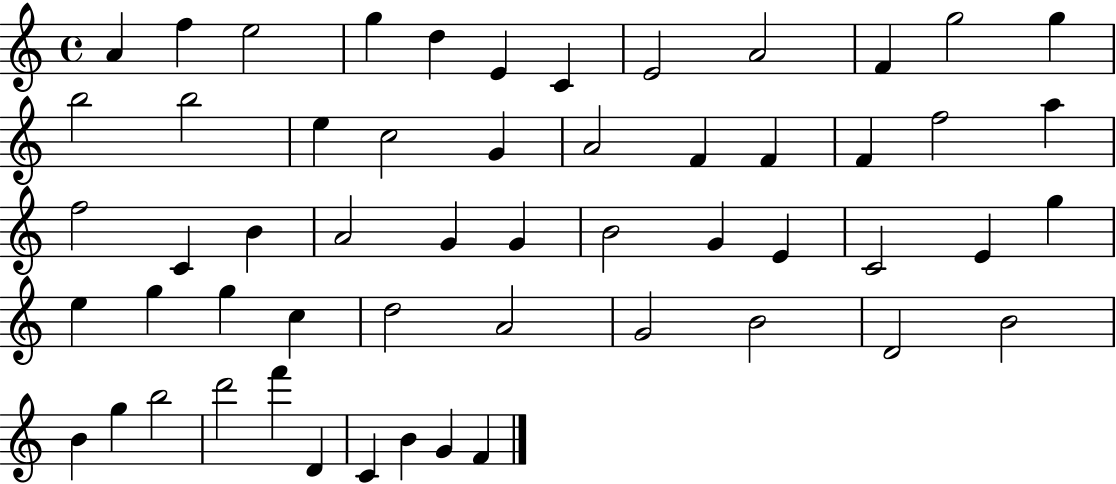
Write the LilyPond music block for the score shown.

{
  \clef treble
  \time 4/4
  \defaultTimeSignature
  \key c \major
  a'4 f''4 e''2 | g''4 d''4 e'4 c'4 | e'2 a'2 | f'4 g''2 g''4 | \break b''2 b''2 | e''4 c''2 g'4 | a'2 f'4 f'4 | f'4 f''2 a''4 | \break f''2 c'4 b'4 | a'2 g'4 g'4 | b'2 g'4 e'4 | c'2 e'4 g''4 | \break e''4 g''4 g''4 c''4 | d''2 a'2 | g'2 b'2 | d'2 b'2 | \break b'4 g''4 b''2 | d'''2 f'''4 d'4 | c'4 b'4 g'4 f'4 | \bar "|."
}